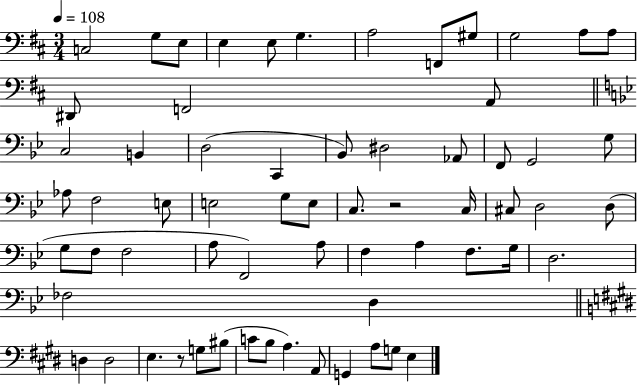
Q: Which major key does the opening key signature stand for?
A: D major